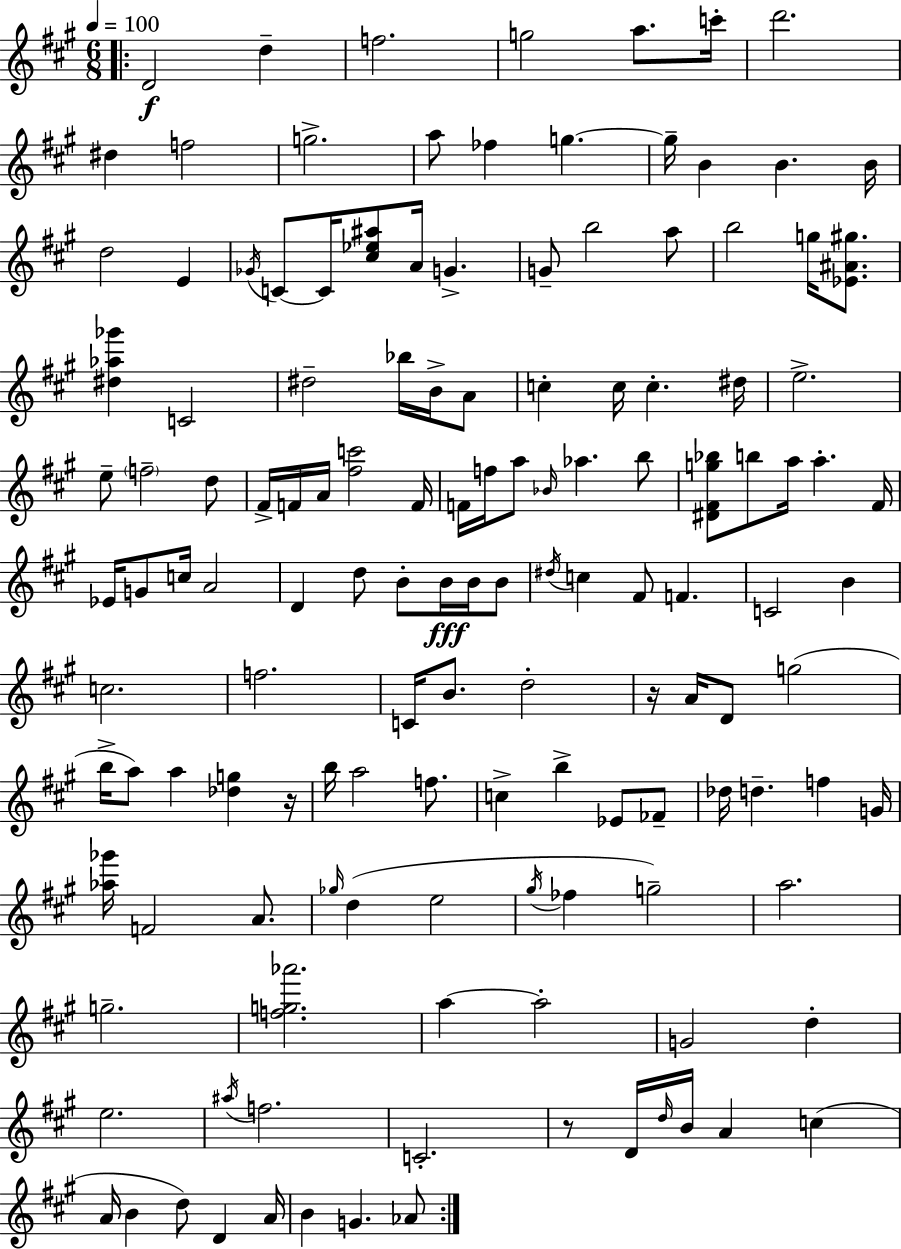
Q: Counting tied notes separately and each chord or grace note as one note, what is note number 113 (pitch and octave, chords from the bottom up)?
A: A5